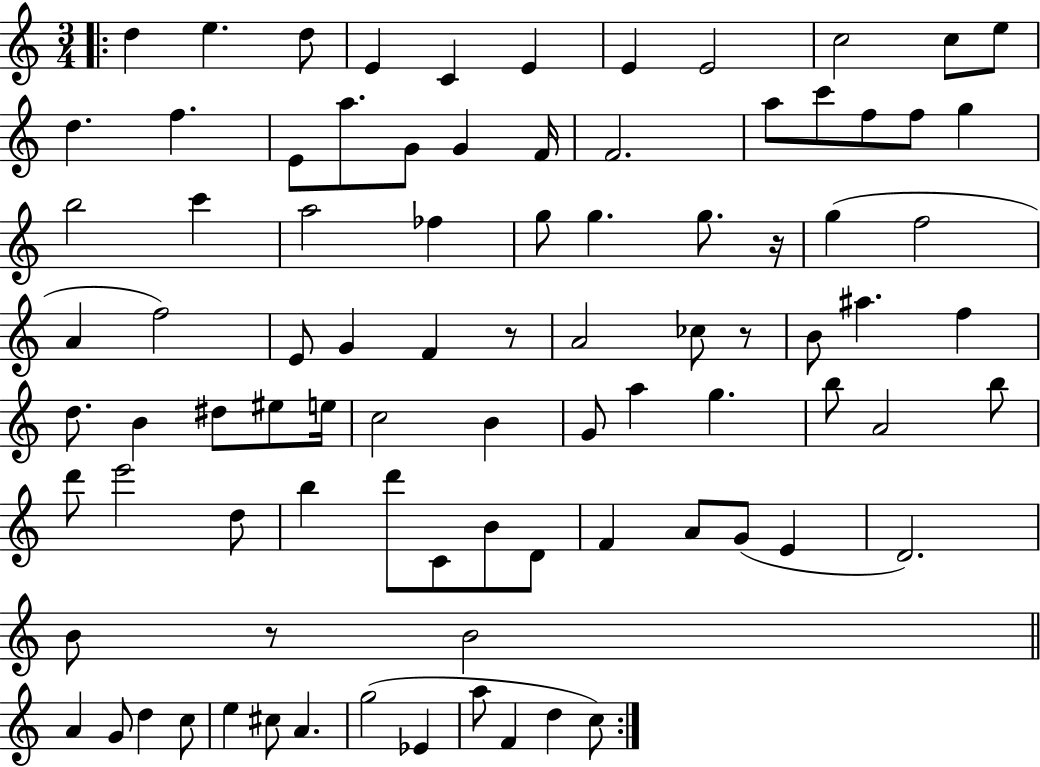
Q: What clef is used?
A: treble